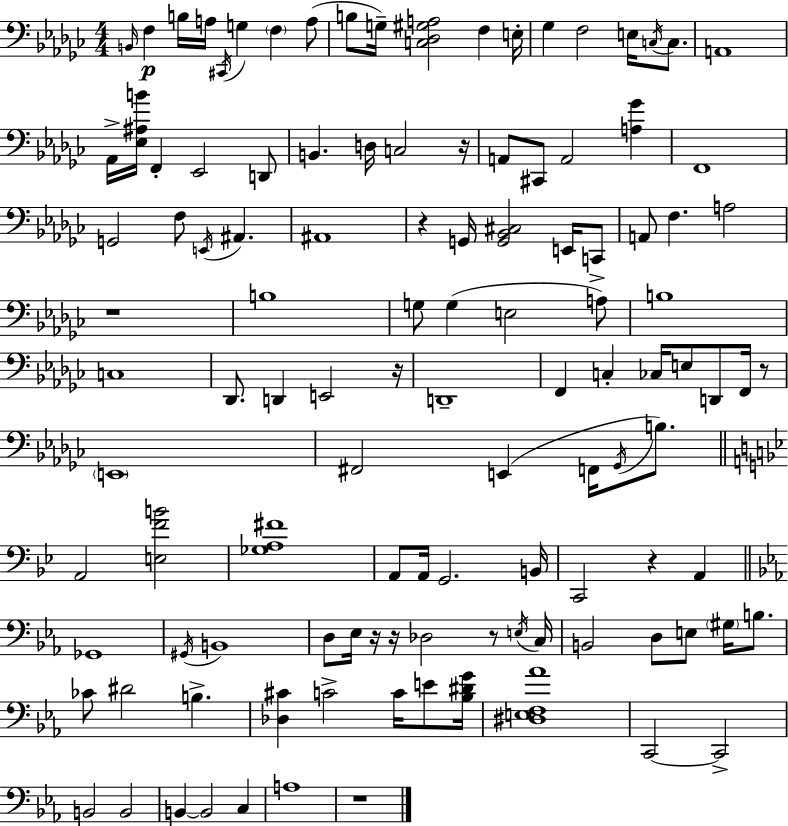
X:1
T:
M:4/4
L:1/8
K:Ebm clef=bass
{=B,,/2} !p!F,2 =B,/2 =A,/2 {/^C,,/2} =G,2 F,2 (=A, | =B, !tenuto!=G,/2) [=C,D,^G,=A,]4 F,2 .=E,/2 | G,2 F,4 =E,/2 {/=C,/2} =C,3/2 | =A,,8 |
!accent!A,,/2 [E,^A,=B]/2 .F,,2 E,,4 =D,, | =B,,3 =D,/2 =C,4 z/2 | =A,, ^C,, =A,,4 [=A,G]2 | F,,8 |
=G,,4 F, {/=E,,/2} ^A,,3 | ^A,,8 | z2 =G,,/2 [=G,,B,,^C,]4 =E,,/2 !accent!=C,, | =A,, F,3 =A,4 |
z8 | =B,8 | =G, (=G,2 =E,4 =A,) | =B,8 |
=C,8 | D,,3/2 =D,,2 =E,,4 z/2 | !tenuto!=D,,8 | F,,2 .=C,2 _C,/2 =E, =D,, F,,/2 z |
=E,,8 | ^F,,4 (=E,,2 =F,,/2 {/G,,/2} =B,3/2) ||
K:Bb clef=bass
A,,4 [=E,F=B]4 | [_G,A,^F]8 | A,, A,,/2 G,,6 =B,,/2 | C,,4 z2 A,,2 ||
K:Eb clef=bass
_G,,8 | {/^G,,/2} =B,,8 | D, E,/2 z/2 z/2 _D,4 z {/=E,/2} C,/2 | =B,,4 D, =E, ^G,/2 =B,3/2 |
_C ^D4 !accent!=B,3 | [_D,^C]2 !accent!=C4 =C/2 =E [B,^DG]/2 | [^D,=E,F,A]8 | C,,4- !accent!C,,4 |
=B,,4 =B,,4 | =B,,2- =B,,4 C,2 | =A,8 | z8 |]